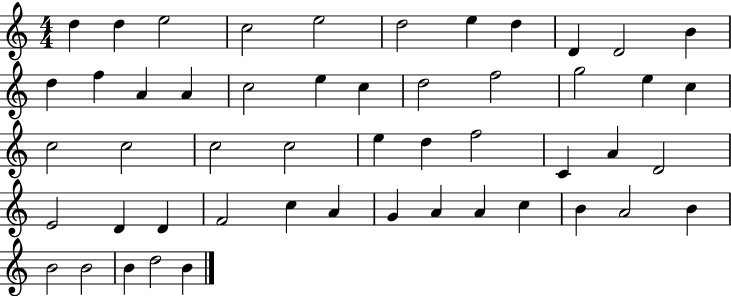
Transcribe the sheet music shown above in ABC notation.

X:1
T:
M:4/4
L:1/8
K:C
d2 d2 e4 | c4 e4 | d4 e2 d2 | D2 D4 B2 |
d2 f2 A2 A2 | c4 e2 c2 | d4 f4 | g4 e2 c2 |
c4 c4 | c4 c4 | e2 d2 f4 | C2 A2 D4 |
E4 D2 D2 | F4 c2 A2 | G2 A2 A2 c2 | B2 A4 B2 |
B4 B4 | B2 d4 B2 |]